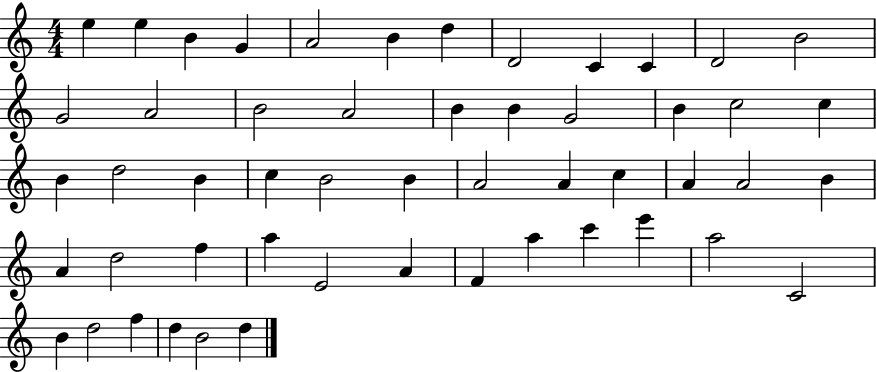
E5/q E5/q B4/q G4/q A4/h B4/q D5/q D4/h C4/q C4/q D4/h B4/h G4/h A4/h B4/h A4/h B4/q B4/q G4/h B4/q C5/h C5/q B4/q D5/h B4/q C5/q B4/h B4/q A4/h A4/q C5/q A4/q A4/h B4/q A4/q D5/h F5/q A5/q E4/h A4/q F4/q A5/q C6/q E6/q A5/h C4/h B4/q D5/h F5/q D5/q B4/h D5/q